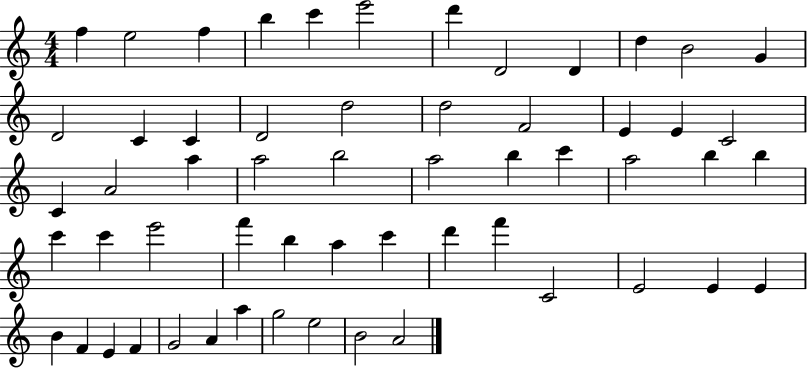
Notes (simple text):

F5/q E5/h F5/q B5/q C6/q E6/h D6/q D4/h D4/q D5/q B4/h G4/q D4/h C4/q C4/q D4/h D5/h D5/h F4/h E4/q E4/q C4/h C4/q A4/h A5/q A5/h B5/h A5/h B5/q C6/q A5/h B5/q B5/q C6/q C6/q E6/h F6/q B5/q A5/q C6/q D6/q F6/q C4/h E4/h E4/q E4/q B4/q F4/q E4/q F4/q G4/h A4/q A5/q G5/h E5/h B4/h A4/h